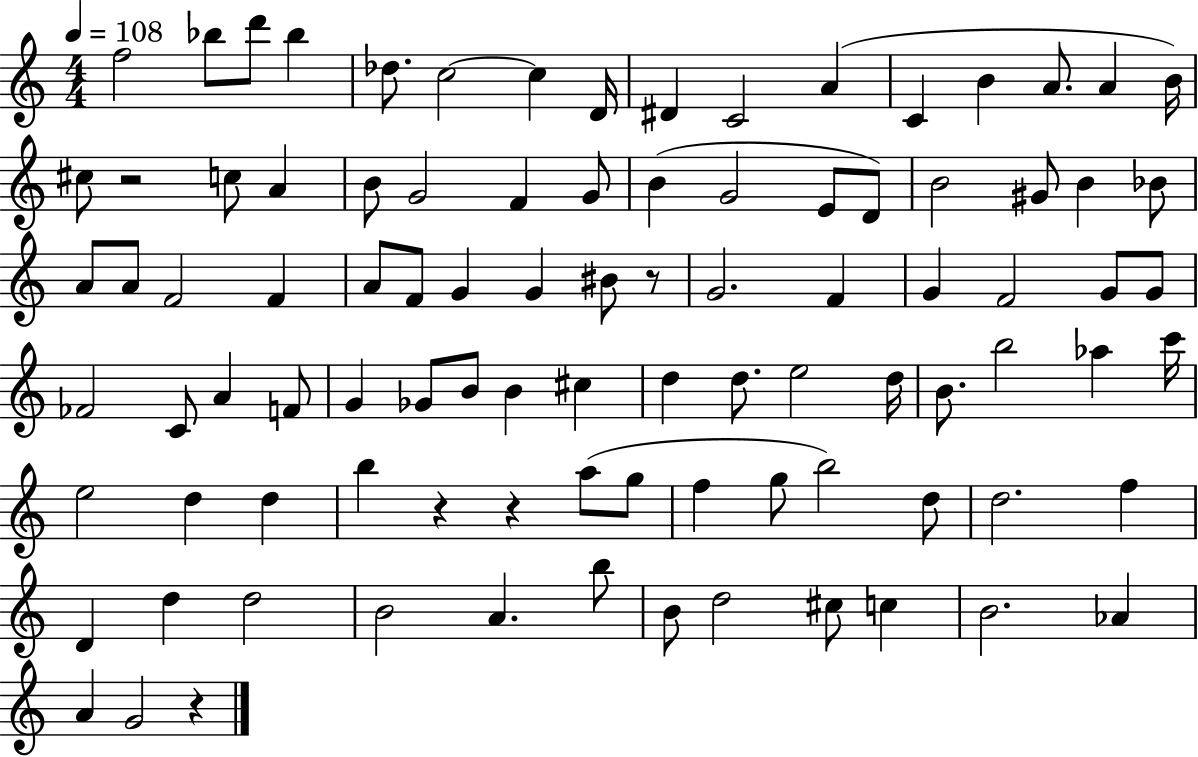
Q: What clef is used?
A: treble